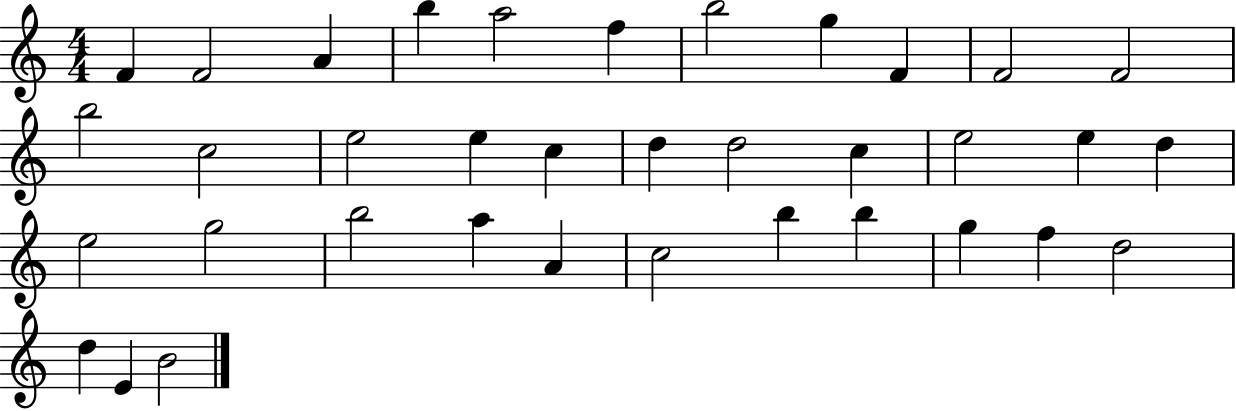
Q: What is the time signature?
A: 4/4